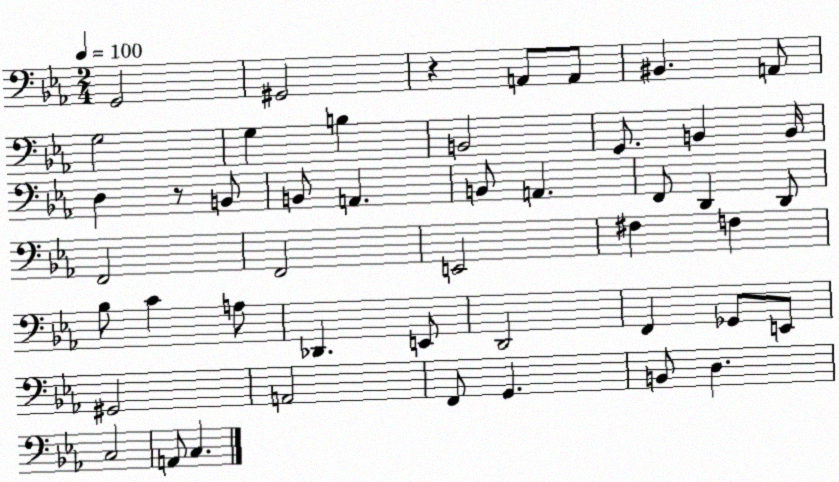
X:1
T:
M:2/4
L:1/8
Q:1/4=100
K:Eb clef=bass
G,,4 | ^G,,4 | z2 =A,, =A,, | ^B,,3 =A,, |
G,4 | G,2 =B,2 | =B,,4 | G,,3/2 =B,,2 =B,,/2 |
D,2 z =B,, | =B,, =A,,3 | =B,, =A,,3 | F,, D,,2 D,, |
F,,4 | F,,4 | =E,,4 | ^F,2 =F,2 |
B, C2 =A, | _D,,3 =E,, | D,,4 | F,,2 _G,, =E,, |
^G,,4 | =A,,4 | F,, G,,3 | =B,, D,3 |
C,4 | =A,, C,3 |]